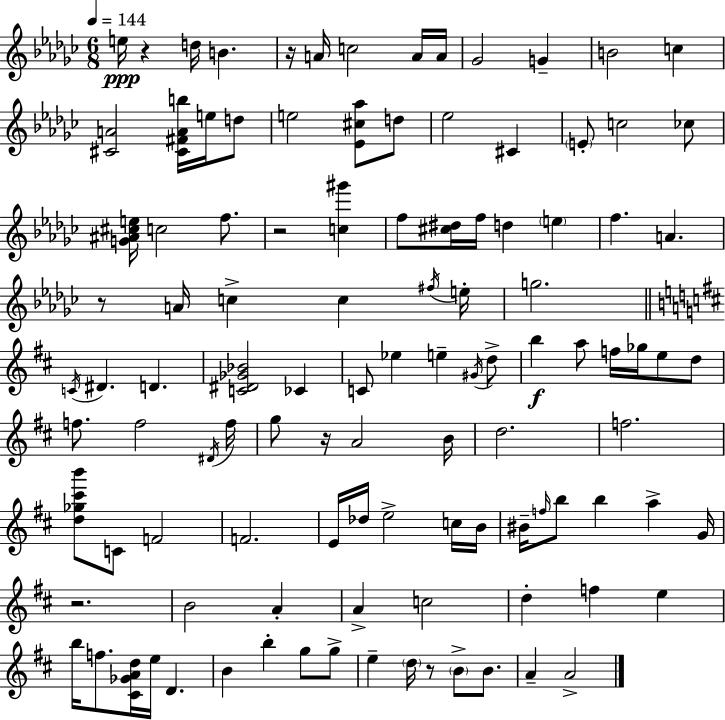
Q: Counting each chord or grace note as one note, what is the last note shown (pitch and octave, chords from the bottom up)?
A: A4